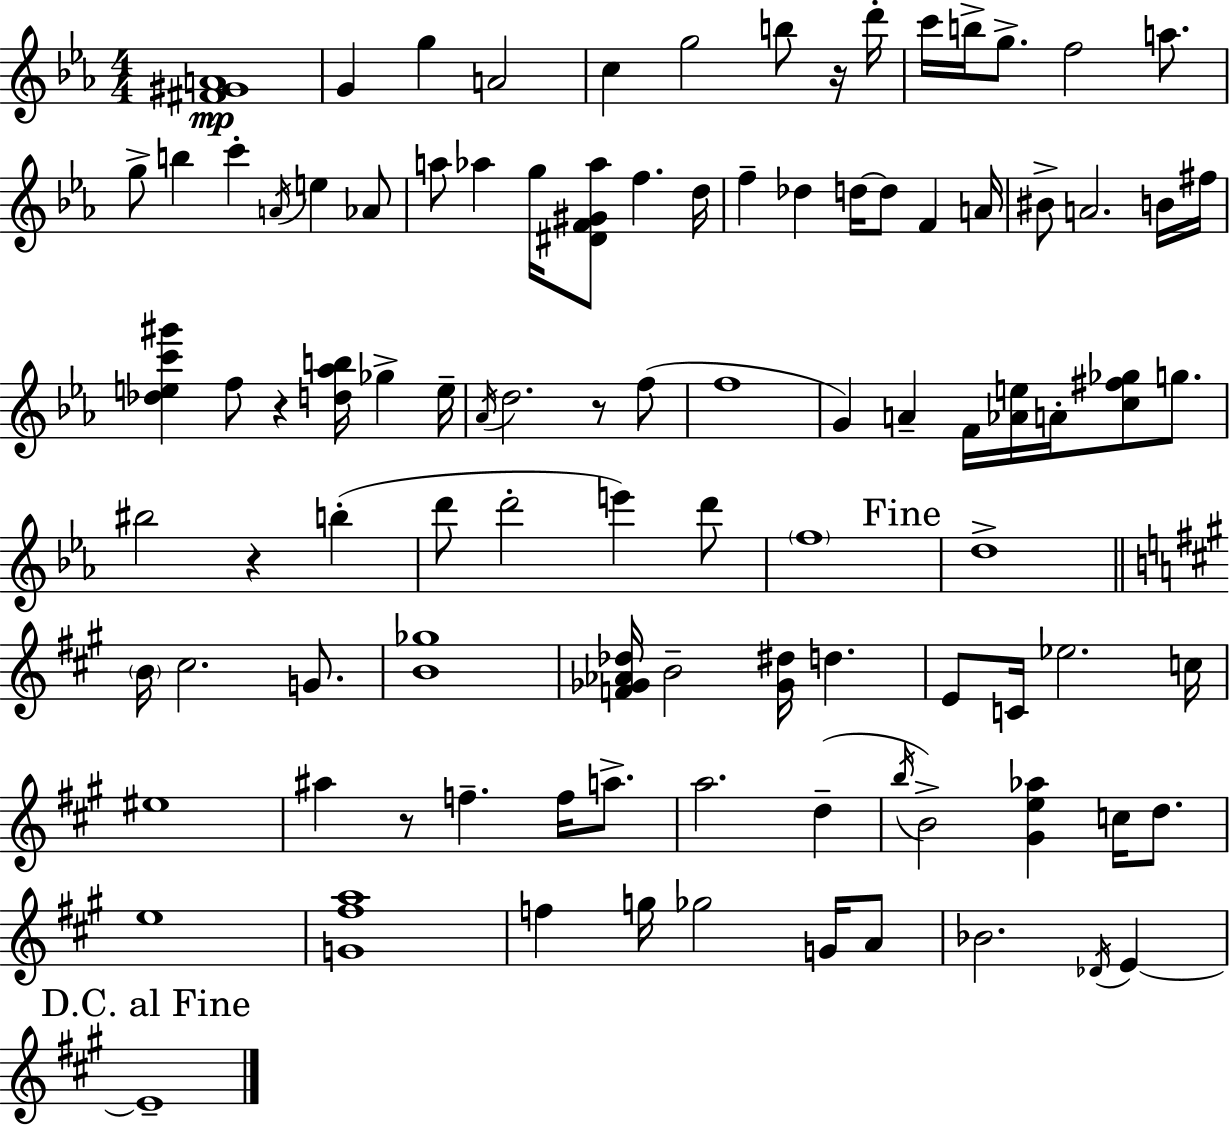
X:1
T:
M:4/4
L:1/8
K:Eb
!mp![^F^G=A]8 | G2 g2 =A4 | c2 g4 =b z/2 .d'/2 | c'/2 !accent!=b/2 !accent!g3/2 f4 =a3/2 |
!accent!g =b2 .c'2 {/=A/2} =e2 _A | =a _a2 g/2 [^DF^G_a] f3 =d/2 | !tenuto!f2 _d2 =d/2- =d F2 =A/2 | !accent!^B =A6 =B/2 ^f/2 |
[_d=ec'^g']2 f z2 [=da=b]/2 !accent!_g2 !tenuto!=e/2 | {/A/2} d6 z (f | f8 | G2) !tenuto!=A2 F/2 [_A=e]/2 .=A/2 [c^f_g] =g3/2 |
^b4 z2 (.=b2 | d' .d'4 =e'2) d' | f8 "^Fine"| !accent!d8 ||
K:A
B/2 c6 =G3/2 | [B_g]8 | [=F_G_A_d]/2 !tenuto!B4 [_G^d]/2 =d3 | E =C/2 _e6 =c/2 |
^e8 | ^a2 z !tenuto!=f3 =f/2 !accent!=a3/2 | a6 (!tenuto!d2 | {/b/2} !accent!B4) [Ge_a]2 =c/2 d3/2 |
e8 | [=Gfa]8 | =f2 =g/2 _g4 =G/2 A | _B6 {/_D/2} E2- |
!tenuto!E8 "^D.C. al Fine"|]